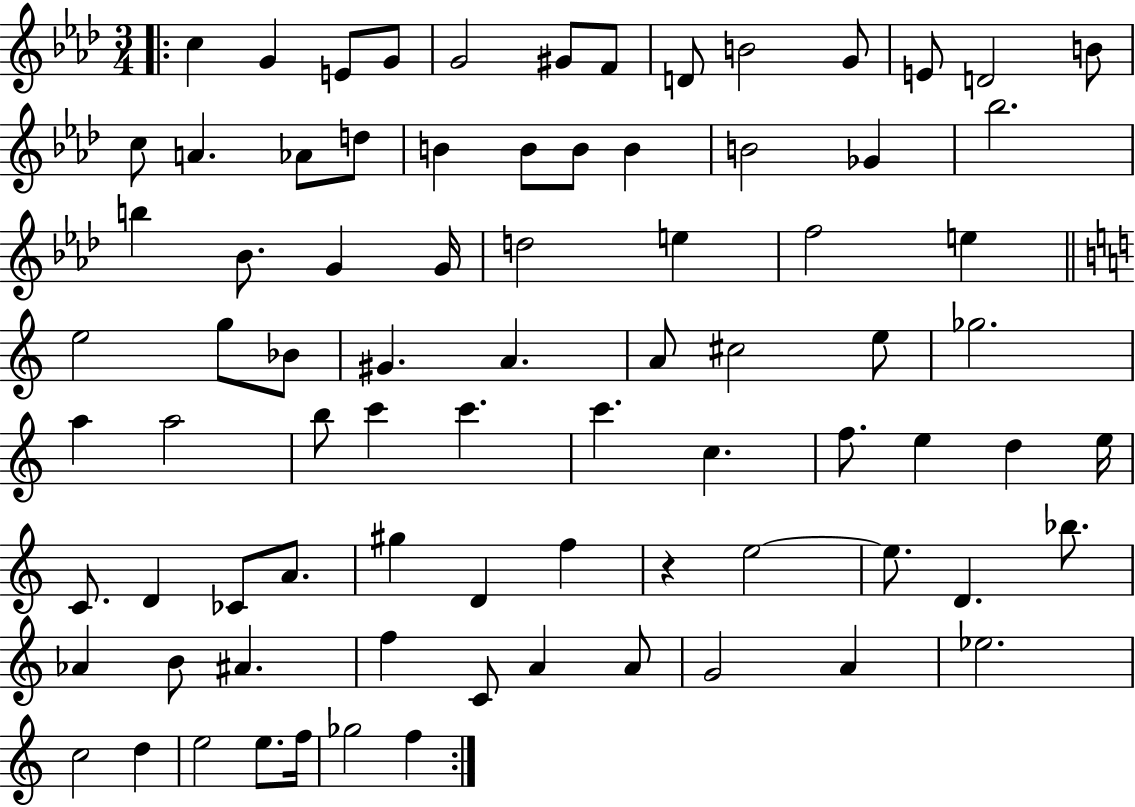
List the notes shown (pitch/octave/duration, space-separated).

C5/q G4/q E4/e G4/e G4/h G#4/e F4/e D4/e B4/h G4/e E4/e D4/h B4/e C5/e A4/q. Ab4/e D5/e B4/q B4/e B4/e B4/q B4/h Gb4/q Bb5/h. B5/q Bb4/e. G4/q G4/s D5/h E5/q F5/h E5/q E5/h G5/e Bb4/e G#4/q. A4/q. A4/e C#5/h E5/e Gb5/h. A5/q A5/h B5/e C6/q C6/q. C6/q. C5/q. F5/e. E5/q D5/q E5/s C4/e. D4/q Cb4/e A4/e. G#5/q D4/q F5/q R/q E5/h E5/e. D4/q. Bb5/e. Ab4/q B4/e A#4/q. F5/q C4/e A4/q A4/e G4/h A4/q Eb5/h. C5/h D5/q E5/h E5/e. F5/s Gb5/h F5/q